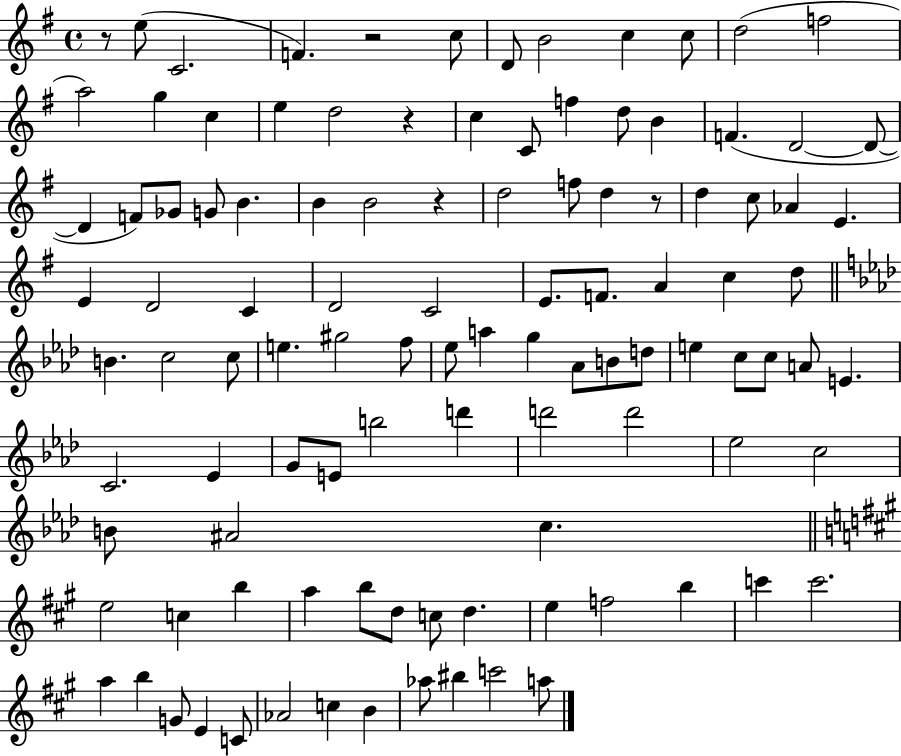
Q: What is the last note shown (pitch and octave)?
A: A5